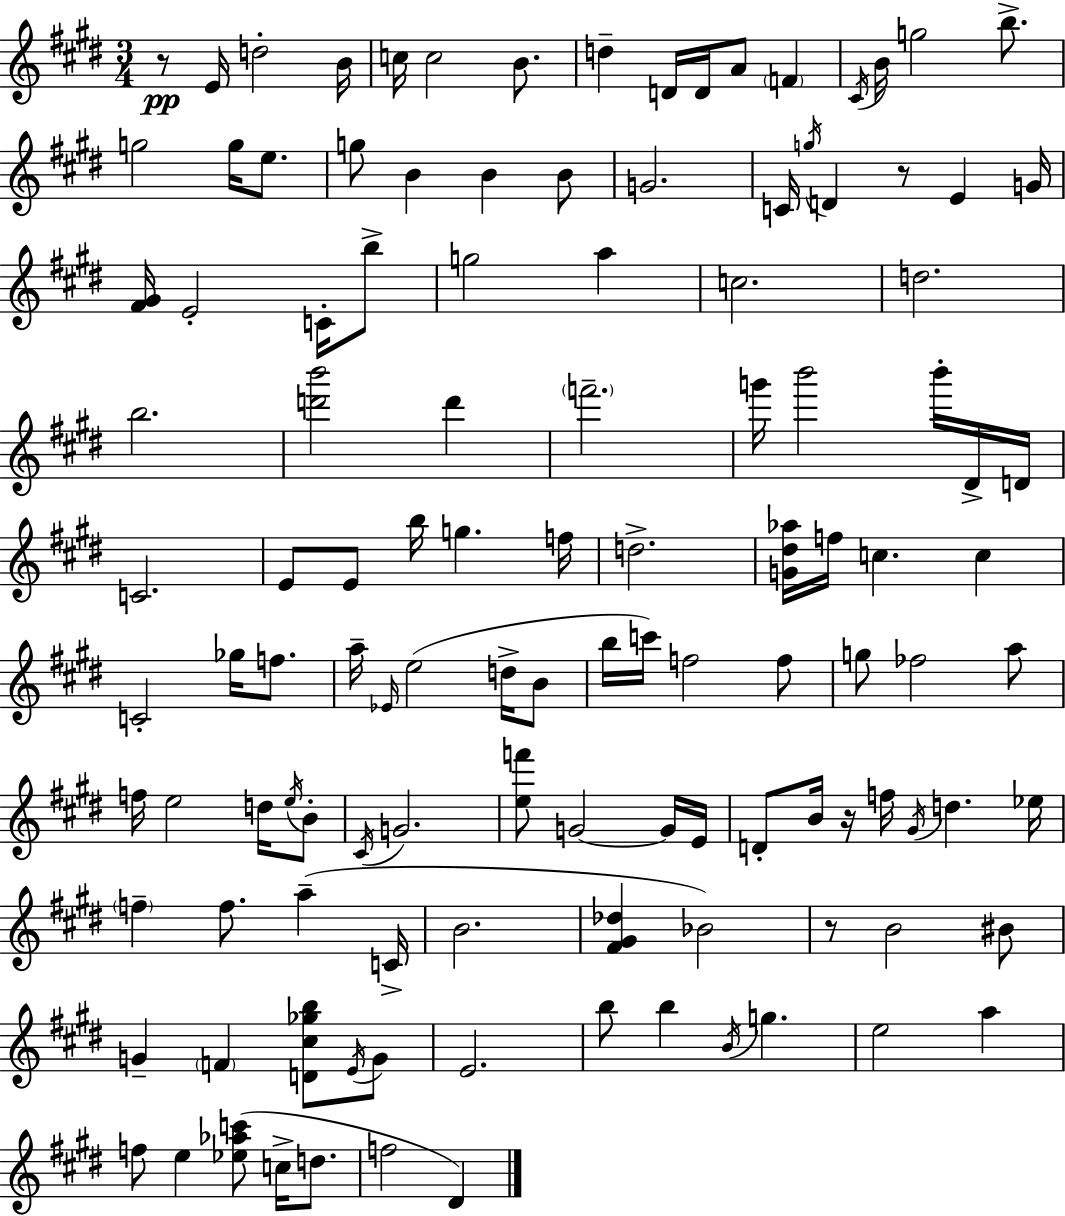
R/e E4/s D5/h B4/s C5/s C5/h B4/e. D5/q D4/s D4/s A4/e F4/q {C#4/s} B4/s G5/h B5/e. G5/h G5/s E5/e. G5/e B4/q B4/q B4/e G4/h. C4/s {G5/s} D4/q R/e E4/q G4/s [F#4,G#4]/s E4/h C4/s B5/e G5/h A5/q C5/h. D5/h. B5/h. [D6,B6]/h D6/q F6/h. G6/s B6/h B6/s D#4/s D4/s C4/h. E4/e E4/e B5/s G5/q. F5/s D5/h. [G4,D#5,Ab5]/s F5/s C5/q. C5/q C4/h Gb5/s F5/e. A5/s {Eb4/s} E5/h D5/s B4/e B5/s C6/s F5/h F5/e G5/e Fb5/h A5/e F5/s E5/h D5/s {E5/s} B4/e {C#4/s} G4/h. [E5,F6]/e G4/h G4/s E4/s D4/e B4/s R/s F5/s {G#4/s} D5/q. Eb5/s F5/q F5/e. A5/q C4/s B4/h. [F#4,G#4,Db5]/q Bb4/h R/e B4/h B#4/e G4/q F4/q [D4,C#5,Gb5,B5]/e {E4/s} G4/e E4/h. B5/e B5/q {B4/s} G5/q. E5/h A5/q F5/e E5/q [Eb5,Ab5,C6]/e C5/s D5/e. F5/h D#4/q